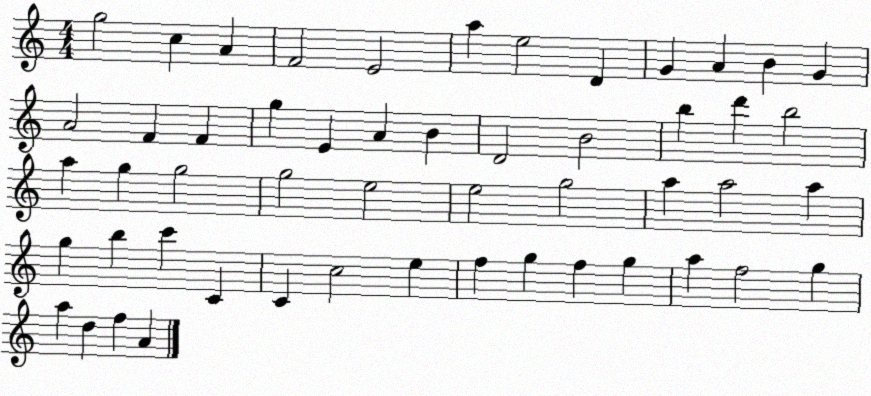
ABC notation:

X:1
T:
M:4/4
L:1/8
K:C
g4 c2 A2 | F4 E4 | a2 e4 D2 | G2 A2 B2 G2 |
A4 F2 F2 | g2 E2 A2 B2 | D4 B4 | b2 d'2 b4 |
a2 g2 g4 | g4 e4 | e4 g4 | a2 a4 a2 |
g2 b2 c'2 C2 | C2 c4 e2 | f2 g2 f2 g2 | a2 f4 g2 |
a2 d2 f2 A2 |]